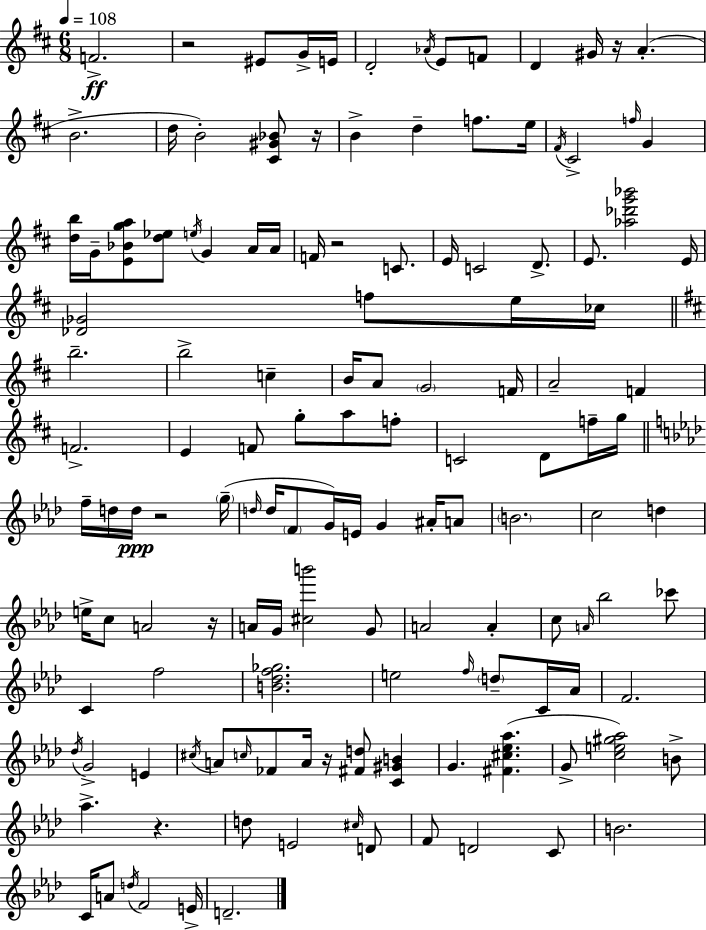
F4/h. R/h E#4/e G4/s E4/s D4/h {Ab4/s} E4/e F4/e D4/q G#4/s R/s A4/q. B4/h. D5/s B4/h [C#4,G#4,Bb4]/e R/s B4/q D5/q F5/e. E5/s {F#4/s} C#4/h {F5/s} G4/q [D5,B5]/s G4/s [E4,Bb4,G5,A5]/e [D5,Eb5]/e {E5/s} G4/q A4/s A4/s F4/s R/h C4/e. E4/s C4/h D4/e. E4/e. [Ab5,Db6,G6,Bb6]/h E4/s [Db4,Gb4]/h F5/e E5/s Cb5/s B5/h. B5/h C5/q B4/s A4/e G4/h F4/s A4/h F4/q F4/h. E4/q F4/e G5/e A5/e F5/e C4/h D4/e F5/s G5/s F5/s D5/s D5/s R/h G5/s {D5/s} D5/s F4/e G4/s E4/s G4/q A#4/s A4/e B4/h. C5/h D5/q E5/s C5/e A4/h R/s A4/s G4/s [C#5,B6]/h G4/e A4/h A4/q C5/e {A4/s} Bb5/h Cb6/e C4/q F5/h [B4,Db5,F5,Gb5]/h. E5/h {F5/s} D5/e C4/s Ab4/s F4/h. {Db5/s} G4/h E4/q {C#5/s} A4/e {C5/s} Fb4/e A4/s R/s [F#4,D5]/e [C4,G#4,B4]/q G4/q. [F#4,C#5,Eb5,Ab5]/q. G4/e [C5,E5,G#5,Ab5]/h B4/e Ab5/q. R/q. D5/e E4/h {C#5/s} D4/e F4/e D4/h C4/e B4/h. C4/s A4/e {D5/s} F4/h E4/s D4/h.